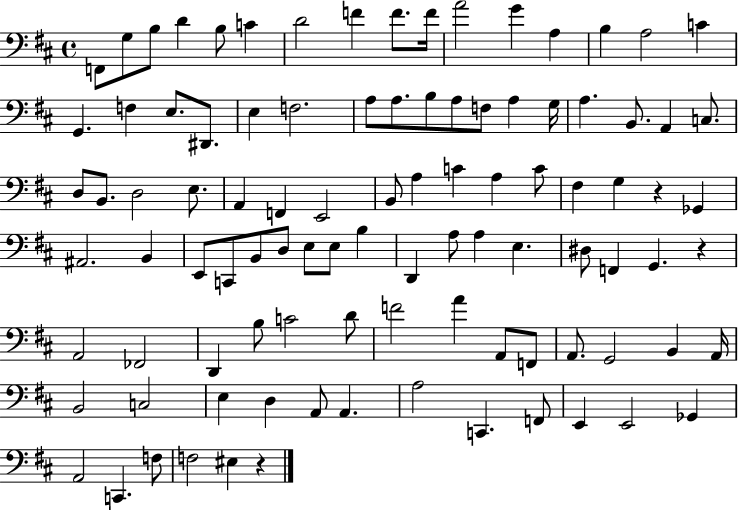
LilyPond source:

{
  \clef bass
  \time 4/4
  \defaultTimeSignature
  \key d \major
  f,8 g8 b8 d'4 b8 c'4 | d'2 f'4 f'8. f'16 | a'2 g'4 a4 | b4 a2 c'4 | \break g,4. f4 e8. dis,8. | e4 f2. | a8 a8. b8 a8 f8 a4 g16 | a4. b,8. a,4 c8. | \break d8 b,8. d2 e8. | a,4 f,4 e,2 | b,8 a4 c'4 a4 c'8 | fis4 g4 r4 ges,4 | \break ais,2. b,4 | e,8 c,8 b,8 d8 e8 e8 b4 | d,4 a8 a4 e4. | dis8 f,4 g,4. r4 | \break a,2 fes,2 | d,4 b8 c'2 d'8 | f'2 a'4 a,8 f,8 | a,8. g,2 b,4 a,16 | \break b,2 c2 | e4 d4 a,8 a,4. | a2 c,4. f,8 | e,4 e,2 ges,4 | \break a,2 c,4. f8 | f2 eis4 r4 | \bar "|."
}